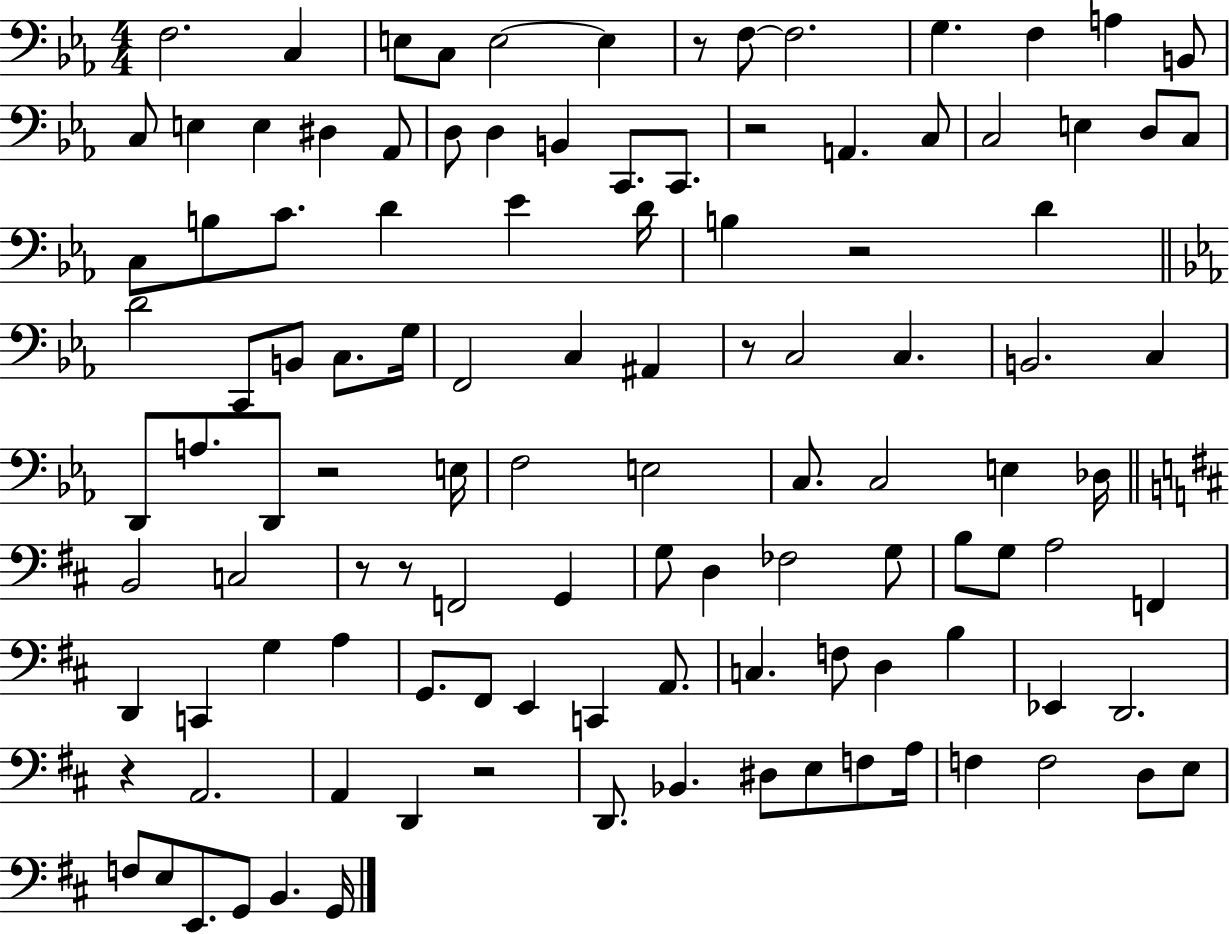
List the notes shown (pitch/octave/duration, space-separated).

F3/h. C3/q E3/e C3/e E3/h E3/q R/e F3/e F3/h. G3/q. F3/q A3/q B2/e C3/e E3/q E3/q D#3/q Ab2/e D3/e D3/q B2/q C2/e. C2/e. R/h A2/q. C3/e C3/h E3/q D3/e C3/e C3/e B3/e C4/e. D4/q Eb4/q D4/s B3/q R/h D4/q D4/h C2/e B2/e C3/e. G3/s F2/h C3/q A#2/q R/e C3/h C3/q. B2/h. C3/q D2/e A3/e. D2/e R/h E3/s F3/h E3/h C3/e. C3/h E3/q Db3/s B2/h C3/h R/e R/e F2/h G2/q G3/e D3/q Fb3/h G3/e B3/e G3/e A3/h F2/q D2/q C2/q G3/q A3/q G2/e. F#2/e E2/q C2/q A2/e. C3/q. F3/e D3/q B3/q Eb2/q D2/h. R/q A2/h. A2/q D2/q R/h D2/e. Bb2/q. D#3/e E3/e F3/e A3/s F3/q F3/h D3/e E3/e F3/e E3/e E2/e. G2/e B2/q. G2/s